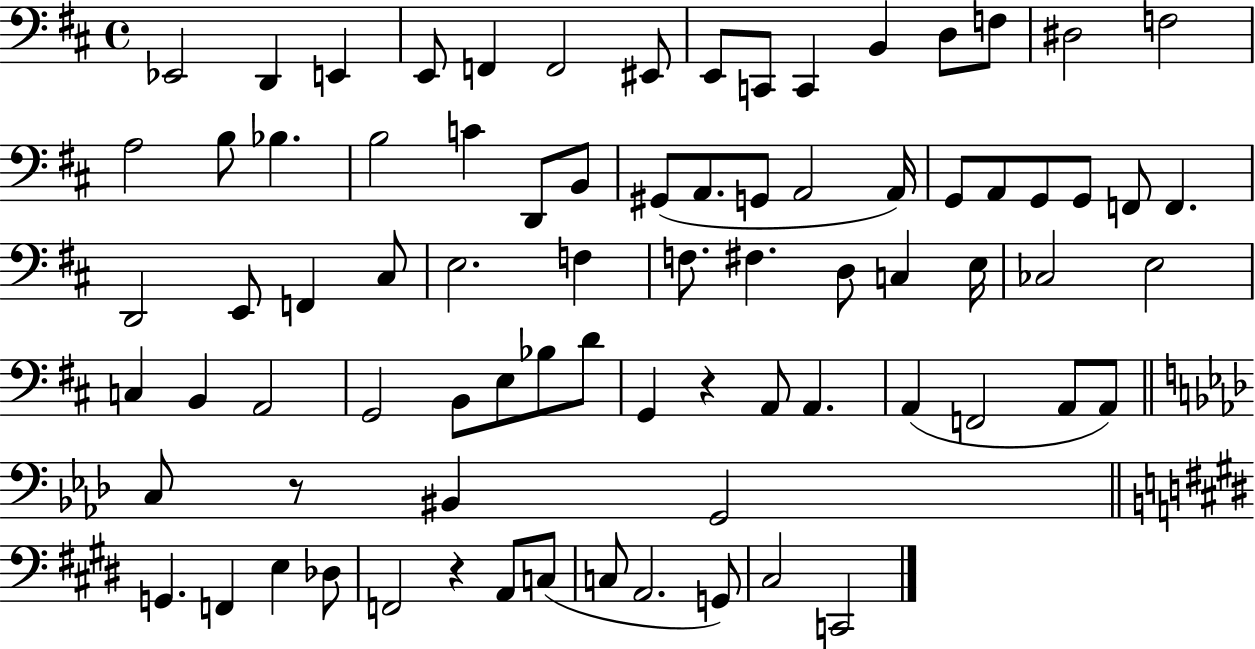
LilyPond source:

{
  \clef bass
  \time 4/4
  \defaultTimeSignature
  \key d \major
  ees,2 d,4 e,4 | e,8 f,4 f,2 eis,8 | e,8 c,8 c,4 b,4 d8 f8 | dis2 f2 | \break a2 b8 bes4. | b2 c'4 d,8 b,8 | gis,8( a,8. g,8 a,2 a,16) | g,8 a,8 g,8 g,8 f,8 f,4. | \break d,2 e,8 f,4 cis8 | e2. f4 | f8. fis4. d8 c4 e16 | ces2 e2 | \break c4 b,4 a,2 | g,2 b,8 e8 bes8 d'8 | g,4 r4 a,8 a,4. | a,4( f,2 a,8 a,8) | \break \bar "||" \break \key aes \major c8 r8 bis,4 g,2 | \bar "||" \break \key e \major g,4. f,4 e4 des8 | f,2 r4 a,8 c8( | c8 a,2. g,8) | cis2 c,2 | \break \bar "|."
}